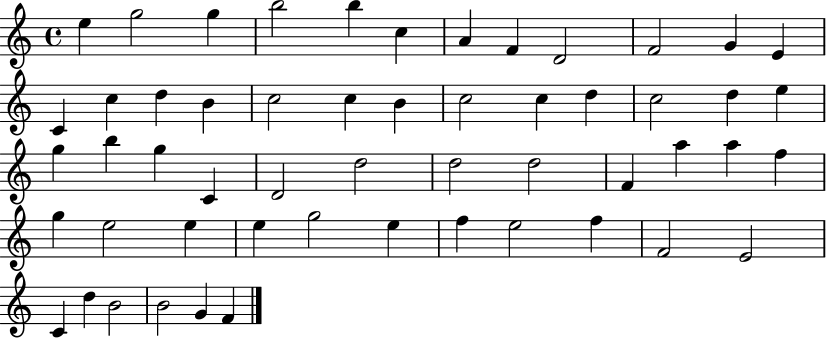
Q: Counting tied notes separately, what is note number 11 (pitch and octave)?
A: G4